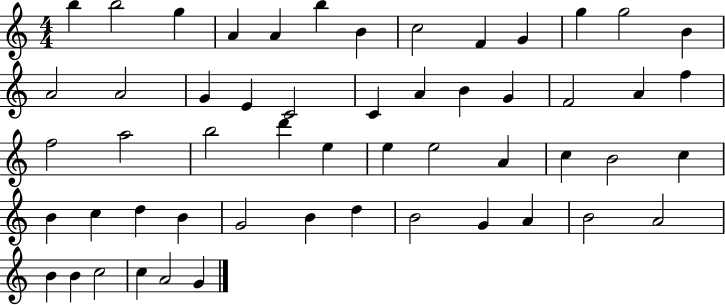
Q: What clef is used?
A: treble